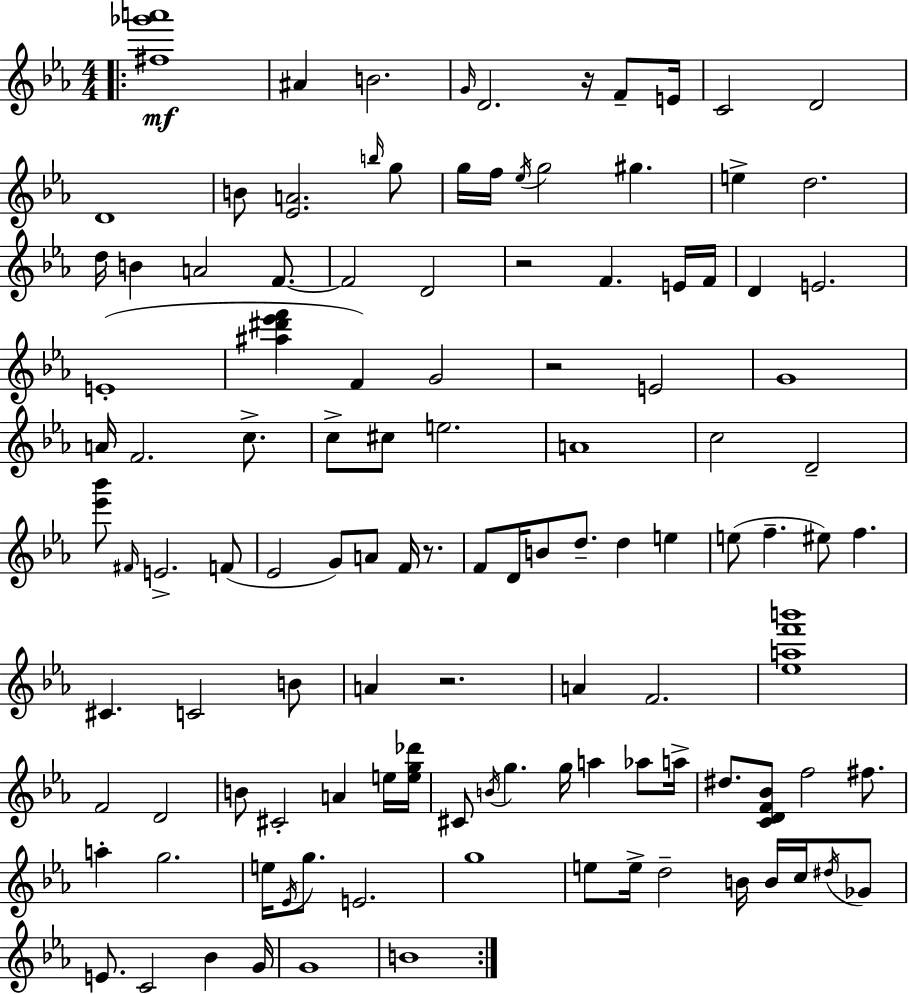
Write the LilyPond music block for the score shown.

{
  \clef treble
  \numericTimeSignature
  \time 4/4
  \key ees \major
  \repeat volta 2 { \bar ".|:" <fis'' ges''' a'''>1\mf | ais'4 b'2. | \grace { g'16 } d'2. r16 f'8-- e'16 | c'2 d'2 | \break d'1 | b'8 <ees' a'>2. \grace { b''16 } g''8 | g''16 f''16 \acciaccatura { ees''16 } g''2 gis''4. | e''4-> d''2. | \break d''16 b'4 a'2 f'8.~ | f'2 d'2 | r2 f'4. e'16 f'16 | d'4 e'2. | \break e'1-.( | <ais'' dis''' ees''' f'''>4 f'4) g'2 | r2 e'2 | g'1 | \break a'16 f'2. c''8.-> | c''8-> cis''8 e''2. | a'1 | c''2 d'2-- | \break <ees''' bes'''>8 \grace { fis'16 } e'2.-> f'8( | ees'2 g'8) a'8 f'16 r8. | f'8 d'16 b'8 d''8.-- d''4 e''4 | e''8( f''4.-- eis''8) f''4. | \break cis'4. c'2 b'8 | a'4 r2. | a'4 f'2. | <ees'' a'' f''' b'''>1 | \break f'2 d'2 | b'8 cis'2-. a'4 e''16 <e'' g'' des'''>16 | cis'8 \acciaccatura { b'16 } g''4. g''16 a''4 aes''8 a''16-> | dis''8. <c' d' f' bes'>8 f''2 fis''8. | \break a''4-. g''2. | e''16 \acciaccatura { ees'16 } g''8. e'2. | g''1 | e''8 e''16-> d''2-- b'16 b'16 c''16 \acciaccatura { dis''16 } ges'8 | \break e'8. c'2 bes'4 g'16 | g'1 | b'1 | }
}